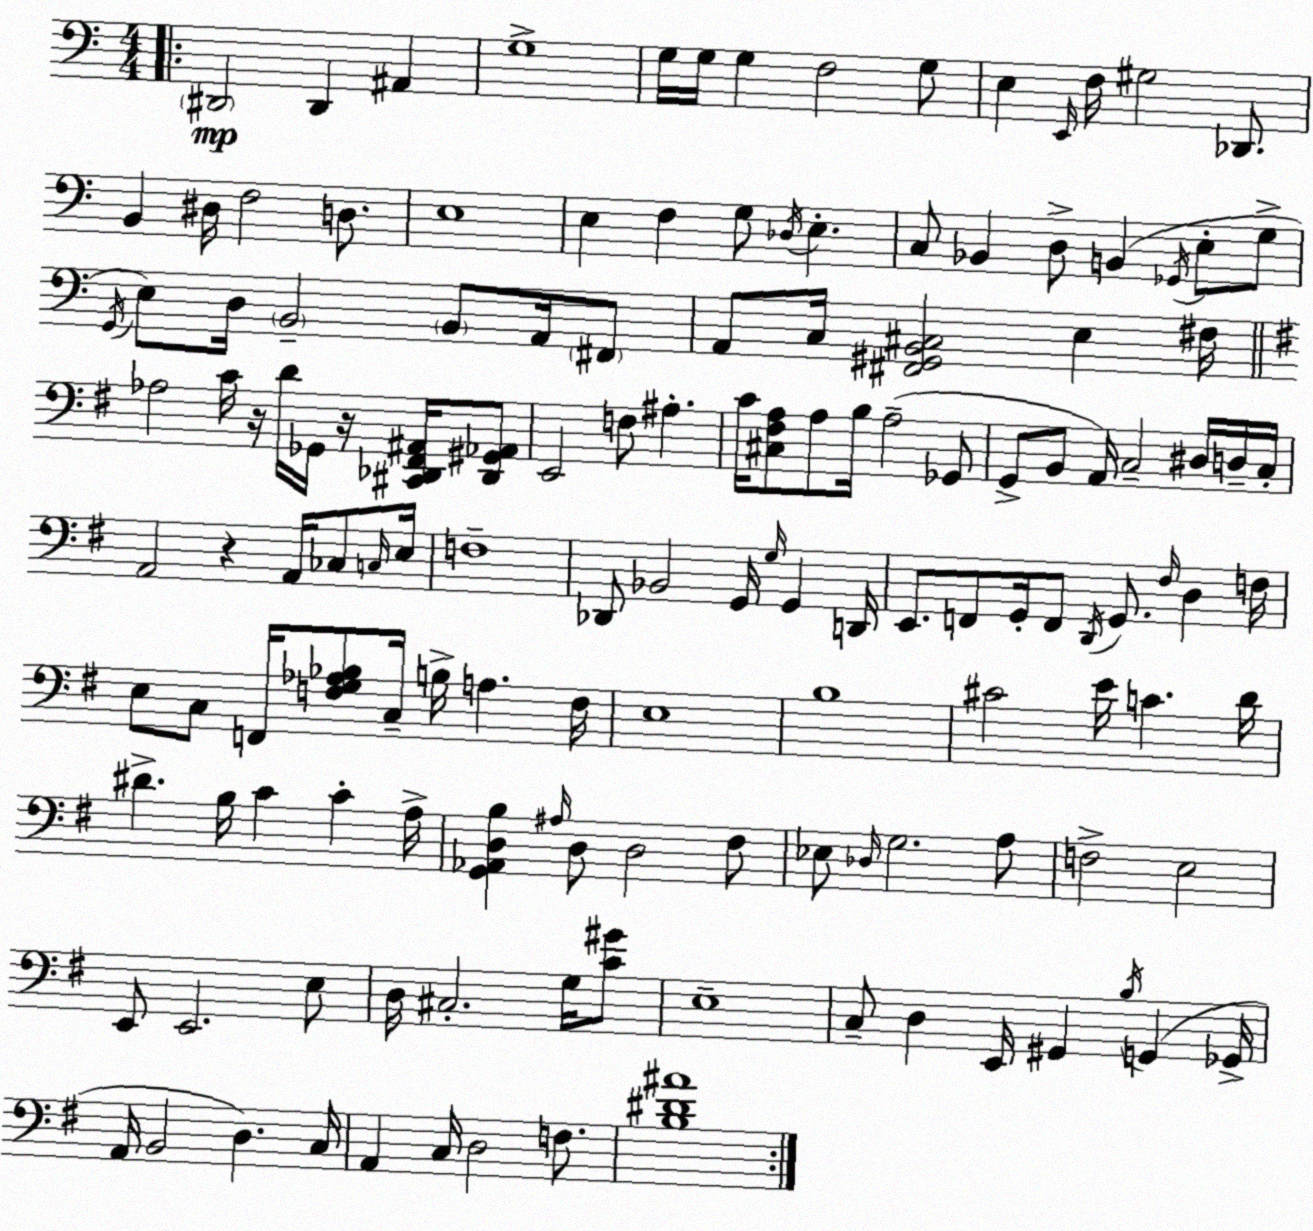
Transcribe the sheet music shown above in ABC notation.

X:1
T:
M:4/4
L:1/8
K:C clef=bass
|: !mp!^D,,4 ^D,,2 ^A,,2 | !accent!G,8 | G,/2 G,/2 G,2 F,4 G, | E,2 {E,,/2} F,/2 ^G,4 _D,,3/2 |
B,,2 ^D,/2 F,4 =D,3/2 | E,8 | E,2 F,2 G, {/_D,/2} .E,3 | C, _B,,2 !accent!D, (=B,,2 {/_G,,/2} .E, !accent!=G, |
{/G,,/2} E,) D,/2 !tenuto!B,,4 B,, A,,/2 ^F,, | A,, C,/2 [^F,,^G,,B,,^C,]4 E,2 ^F,/2 ||
K:G clef=bass
_A,4 C/2 z/2 D/2 _G,,/2 z/2 [^C,,_D,,F,,^A,,]/2 [_D,,^G,,_A,,] | E,,4 =F, .^A,3 | C/2 [^C,F,A,] A, B,/2 (!tenuto!A,4 _G,, | !accent!G,, B,, A,,/2) !tenuto!C,4 ^D,/2 !tenuto!=D,/2 .C,/2 |
A,,4 z2 A,,/2 _C, {=C,/2} E,/2 | !tenuto!=F,8 | _D,, _B,,4 G,,/2 {G,/2} G,,2 =D,,/2 | E,,3/2 =F,, .G,,/2 =F,, {/D,,/2} G,,3/2 {^F,/2} D,2 =F,/2 |
E, C, =F,,/2 [=F,G,_A,_B,] !tenuto!C,/2 !accent!=B,/2 =A,3 =F,/2 | E,8 | B,8 | ^C4 E/2 =C3 D/2 |
!accent!^D3 B,/2 C2 .C2 !accent!A,/2 | [G,,_A,,D,B,]2 {^A,/2} D, D,4 F, | _E, {_D,/2} G,6 A, | !accent!=F,4 E,4 |
E,, E,,6 E, | D,/2 .^C,6 G,/2 [=C^G] | !tenuto!E,8 | !tenuto!C, D,2 E,,/2 ^G,,2 {/B,/2} (=G,,2 !accent!_G,,/2 |
A,,/2 B,,4 D,3) C,/2 | A,,2 C,/2 D,4 =F,3/2 | [B,^D^A]8 :|